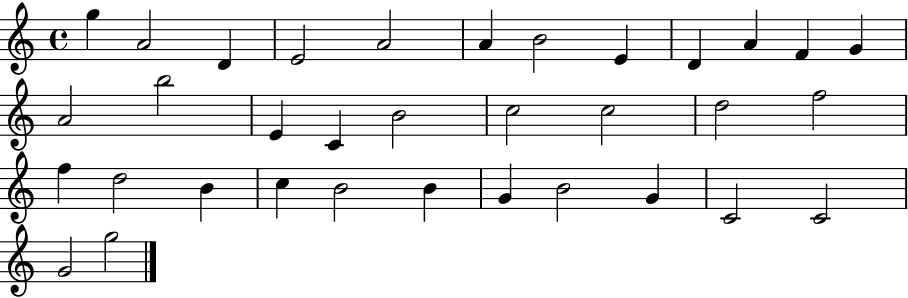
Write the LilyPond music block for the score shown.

{
  \clef treble
  \time 4/4
  \defaultTimeSignature
  \key c \major
  g''4 a'2 d'4 | e'2 a'2 | a'4 b'2 e'4 | d'4 a'4 f'4 g'4 | \break a'2 b''2 | e'4 c'4 b'2 | c''2 c''2 | d''2 f''2 | \break f''4 d''2 b'4 | c''4 b'2 b'4 | g'4 b'2 g'4 | c'2 c'2 | \break g'2 g''2 | \bar "|."
}